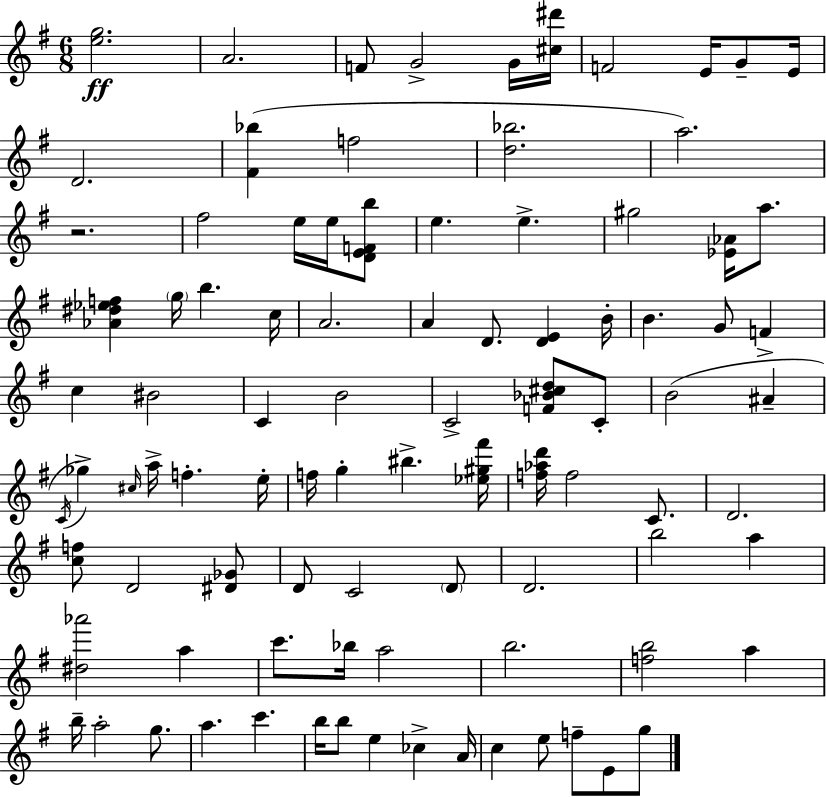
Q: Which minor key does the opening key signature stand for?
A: E minor